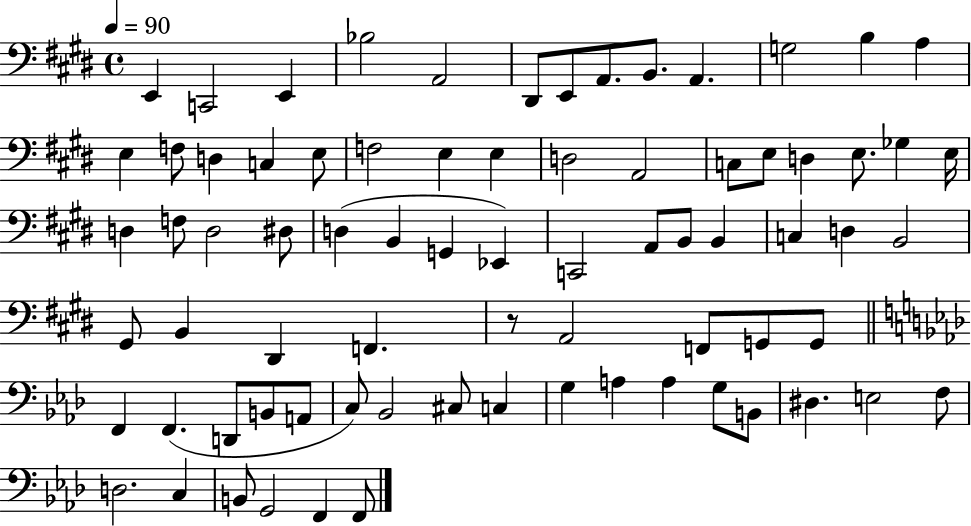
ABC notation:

X:1
T:
M:C
L:1/8
Q:1/4=90
K:E clef=bass
E,,2 =C,,4 E,,2 | _B,4 A,,4 | D,, E,, A,,3/2 B,,3/2 A,,3 | =G,4 B,2 A,2 |
E,2 =F, =D,2 =C,2 E, | =F,4 E,2 E,2 | =D,4 A,,4 | =C, E, =D,2 E,3/2 _G,2 E,/2 |
=D,2 =F, =D,4 ^D, | (=D,2 B,,2 =G,,2 _E,,2) | =C,,4 A,, B,, B,,2 | =C,2 =D,2 B,,4 |
G,, B,,2 D,,2 =F,,3 | z A,,4 =F,, =G,, =G,, ||
K:Ab clef=bass
F,,2 (F,,3 =D,, =B,, =A,, | C,) B,,4 ^C, =C,2 | G,2 =A,2 =A,2 G, =B,, | ^D,3 =E,4 F, |
=D,6 C,2 | =B,, G,,4 F,,2 F,, |]